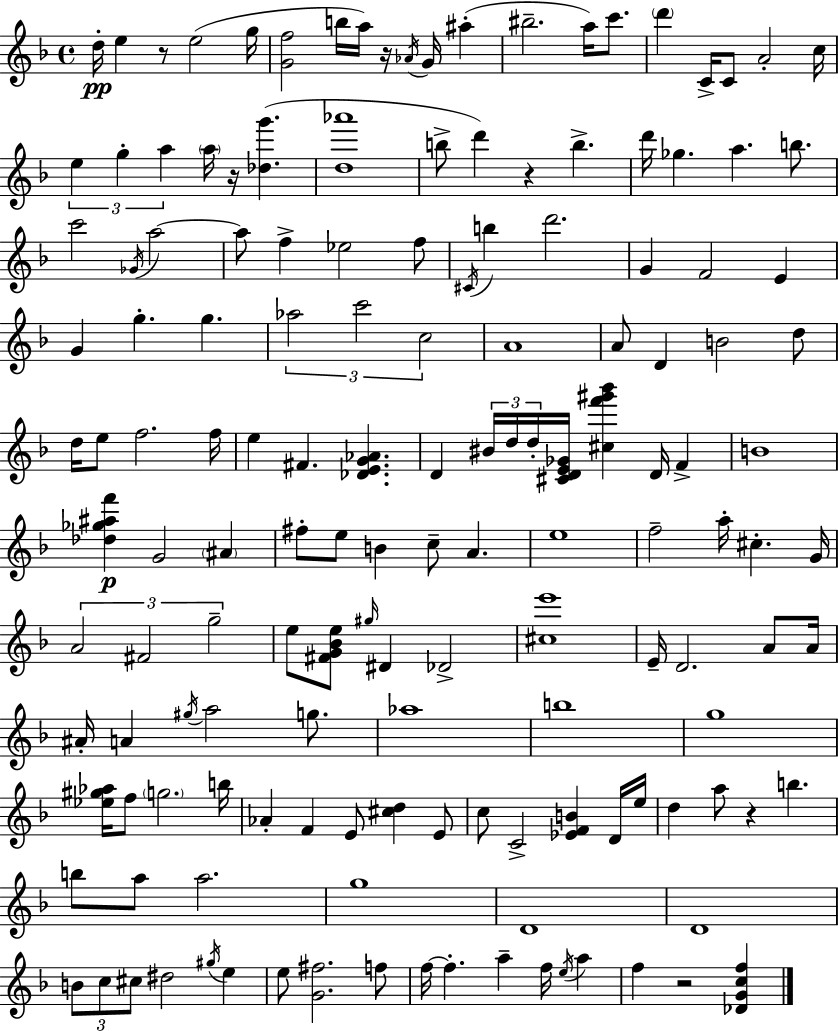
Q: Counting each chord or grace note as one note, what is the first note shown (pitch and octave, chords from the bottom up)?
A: D5